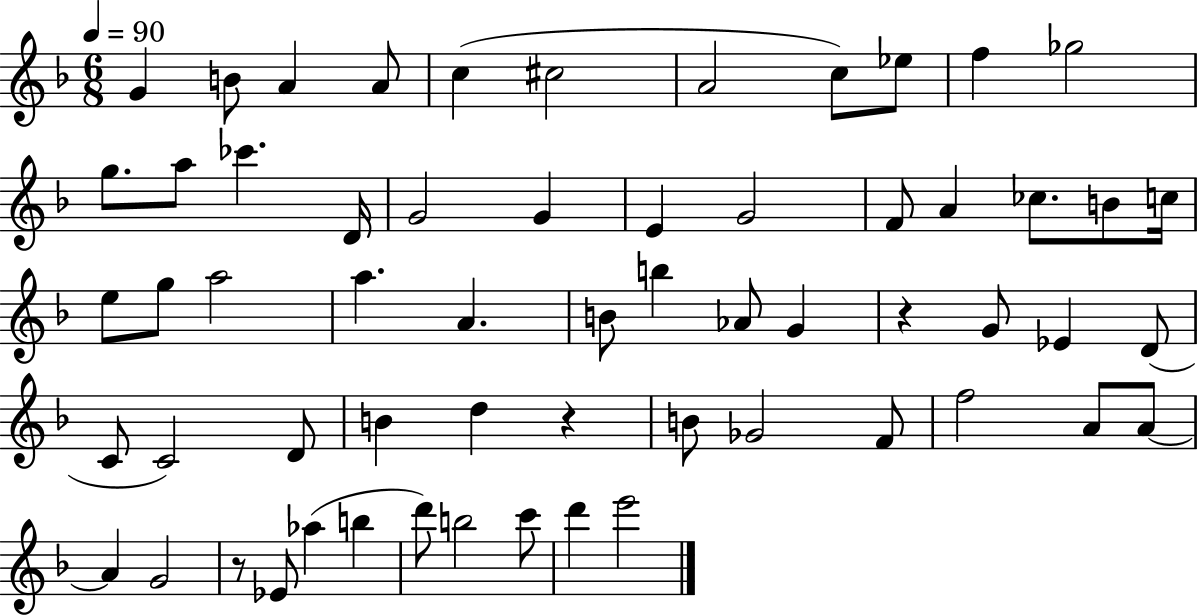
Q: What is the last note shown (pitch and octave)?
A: E6